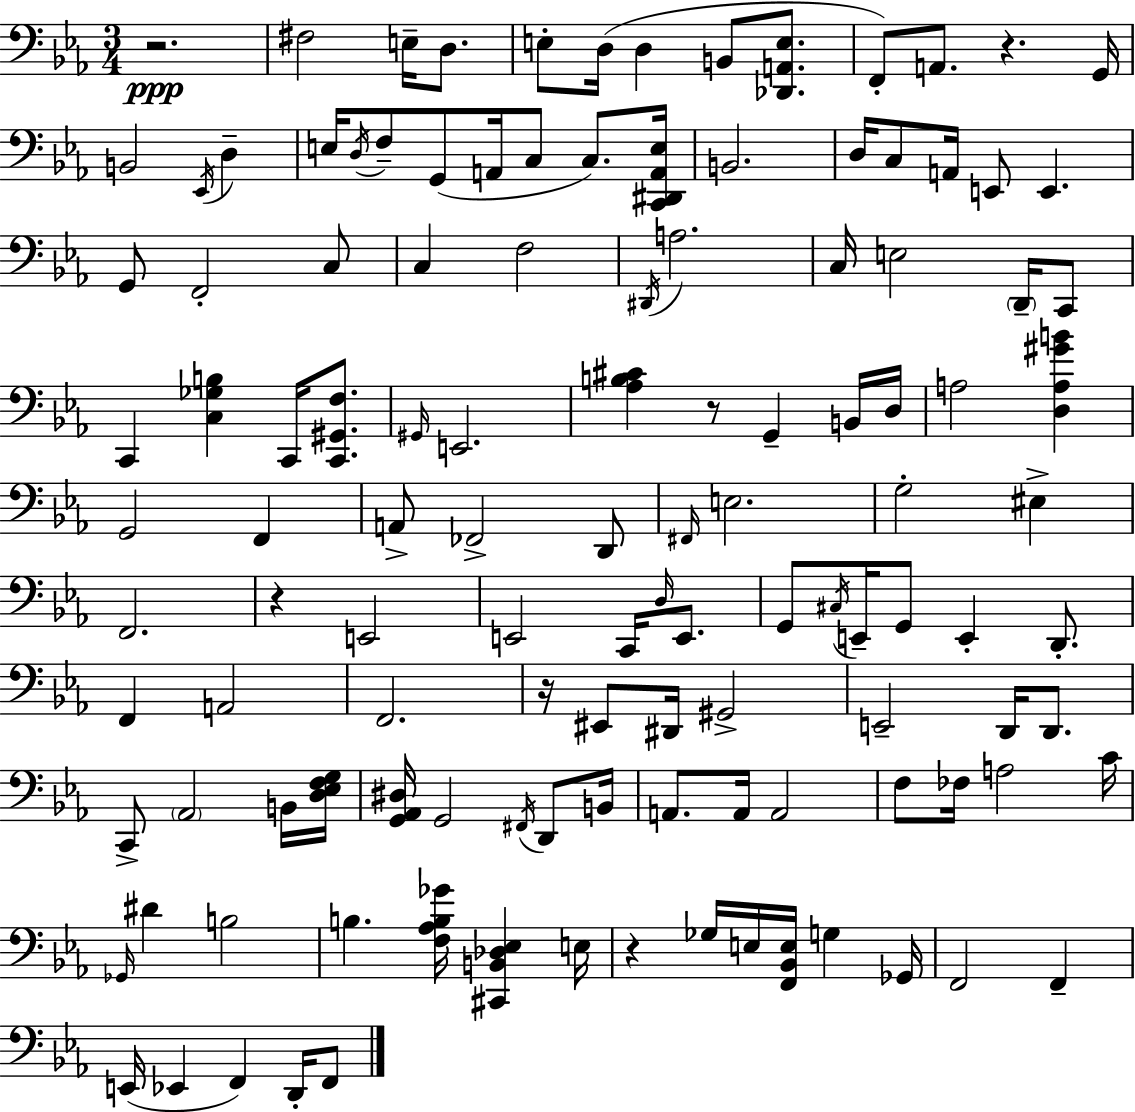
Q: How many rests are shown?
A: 6